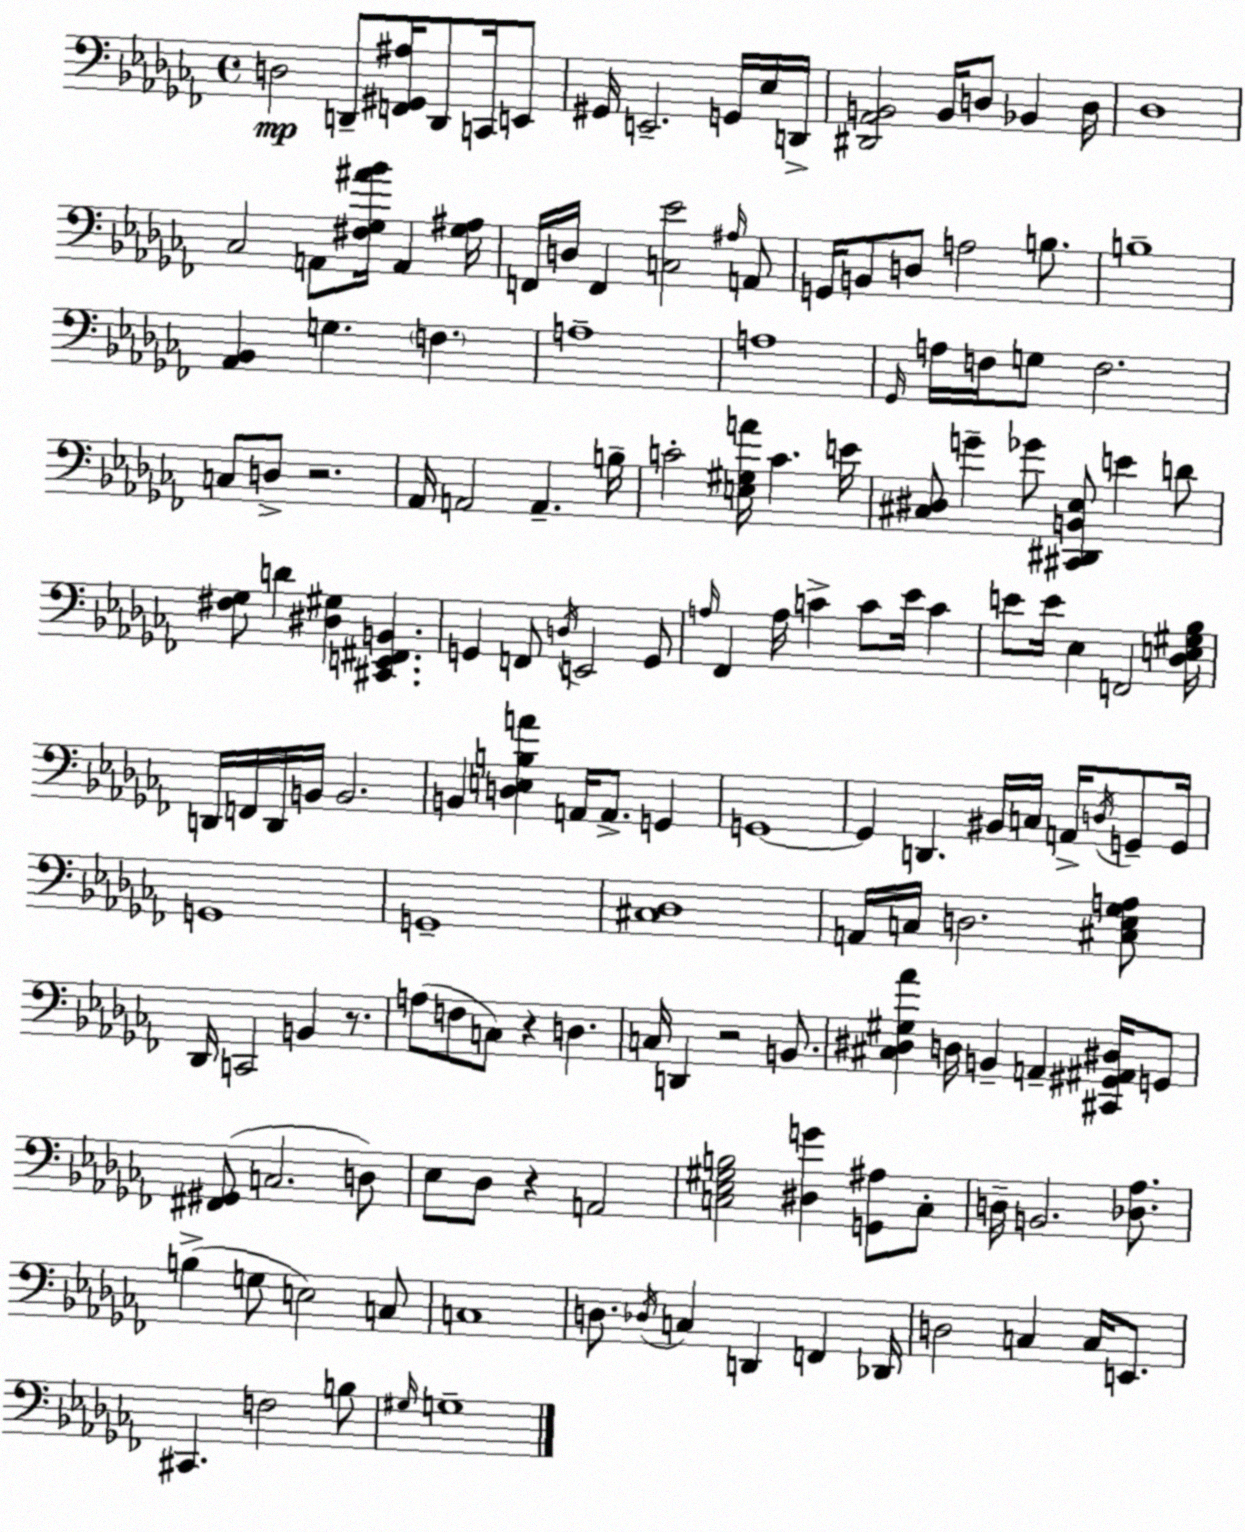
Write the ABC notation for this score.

X:1
T:
M:C
L:1/8
K:Abm clef=bass
!mp!=D,4 !tenuto!=D,, [=F,,^G,,^A,]/2 =D,, =C,,/2 =E,, | ^G,,/2 !tenuto!=E,,6 =G,,/2 _E,/2 !accent!=D,,/2 | [^D,,A,,=B,,]4 =B,,/2 =D, _B,,2 =D,/2 | D,8 |
C,4 =A,, [^F,G,^AB]/2 =A,,2 [G,^A,]/2 | =F,,/2 =D,/2 =F,,2 [=C,E]4 {^A,/2} =A,, | =G,,/2 =B,, =D, =A,4 =B,3/2 | !tenuto!=B,8 |
[A,,B,,]2 =G,3 =F,3 | !tenuto!=A,8 | =A,8 | {G,,/2} =A,/2 =F,/2 =G, =F,6 |
=C, !accent!=D, z6 | A,,/2 =A,,4 !tenuto!=A,,3 !tenuto!=B,/2 | .=C4 [=E,^G,=A]/2 =C3 =E/2 | [^C,^D,] !tenuto!=G2 _G [^C,,^D,,=B,,E,] =E2 =D |
[^F,G,] =D2 [^D,^G,]2 [^C,,=E,,^F,,=B,,]3 | =G,,2 =F,, {/=D,/2} =E,,4 =G,, | {=A,/2} F,,2 =A,/2 !accent!=C2 =C E/2 =C2 | =E =E/2 _E,2 =F,,4 [D,=E,^G,B,]/2 |
=D,,/2 =F,,/2 =D,,/2 =B,,/2 =B,,6 | =B,,2 [=D,=E,=B,=A]2 =A,,/2 !accent!=A,,3/2 =G,,2 | =G,,8- | =G,,2 =D,,3 ^B,,/2 =C,/2 !accent!=A,,/2 {/=D,/2} !tenuto!=G,, =G,,/2 |
=G,,8 | !tenuto!=G,,8 | [^C,D,]8 | =A,,/2 =C,/2 =D,6 [^C,E,G,=A,] |
D,,/2 =C,,4 =B,,2 z3/2 | (=A, =F, =C,) z2 =D,3 | =C,/2 =D,,2 z4 =B,,3/2 | [^C,^D,^G,A]2 =D,/2 !tenuto!=B,,2 !tenuto!=A,,2 [^C,,^G,,^A,,^D,]/2 =G,, |
([^F,,^G,,] =C,6 =D,) | E, D, z2 =A,,4 | [=C,E,^G,=B,]4 [^D,=G]2 [=G,,^A,] .=C, | !tenuto!=D,/2 =B,,6 [_D,A,]3/2 |
(!accent!=B,2 =G, =E,4) =C, | =C,8 | =D,3/2 {/_D,/2} =C,2 =D,,2 =F,,2 _D,,/2 | =D,4 =C,2 =C,/2 =E,,3/2 |
^C,,3 =F,4 =B, | {^G,/2} !tenuto!=G,8 |]